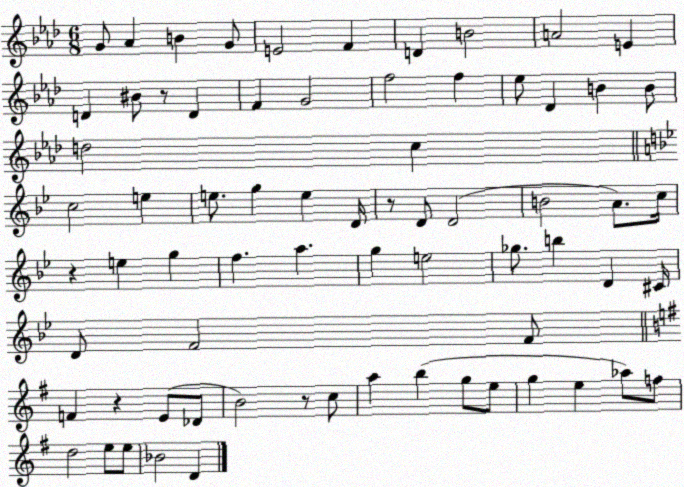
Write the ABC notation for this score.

X:1
T:
M:6/8
L:1/8
K:Ab
G A2 =B2 G | =E4 F2 | =D2 =B4 | =A4 =E2 |
=D2 ^B z =D2 | F2 G4 | f4 f2 | e D2 =B2 =B |
=d4 c2 ||
K:Bb
c4 =e2 | =e3/2 g2 =e2 D/2 | z D (D4 | =B4 A3/2) c/2 |
z2 =e2 g2 | f3 a3 | g2 =e4 | _g3/2 =b2 D2 ^C/2 |
D F4 F ||
K:G
=F2 z2 (E _D | B4) z c | a2 (b2 g e | g2 e2 _a) =f |
d4 e e | _B4 D2 |]